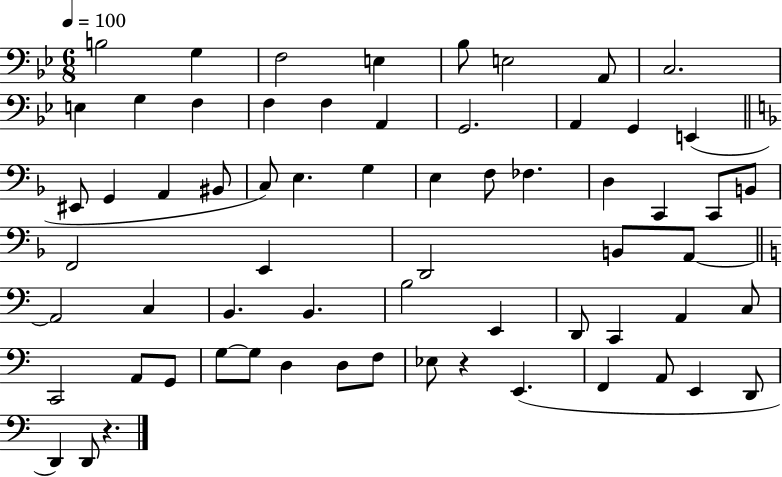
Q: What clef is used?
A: bass